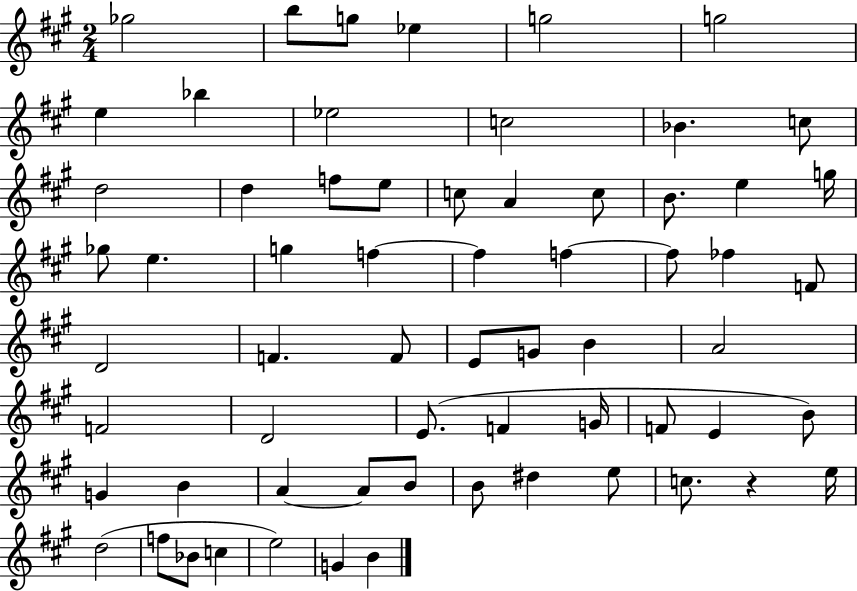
{
  \clef treble
  \numericTimeSignature
  \time 2/4
  \key a \major
  ges''2 | b''8 g''8 ees''4 | g''2 | g''2 | \break e''4 bes''4 | ees''2 | c''2 | bes'4. c''8 | \break d''2 | d''4 f''8 e''8 | c''8 a'4 c''8 | b'8. e''4 g''16 | \break ges''8 e''4. | g''4 f''4~ | f''4 f''4~ | f''8 fes''4 f'8 | \break d'2 | f'4. f'8 | e'8 g'8 b'4 | a'2 | \break f'2 | d'2 | e'8.( f'4 g'16 | f'8 e'4 b'8) | \break g'4 b'4 | a'4~ a'8 b'8 | b'8 dis''4 e''8 | c''8. r4 e''16 | \break d''2( | f''8 bes'8 c''4 | e''2) | g'4 b'4 | \break \bar "|."
}